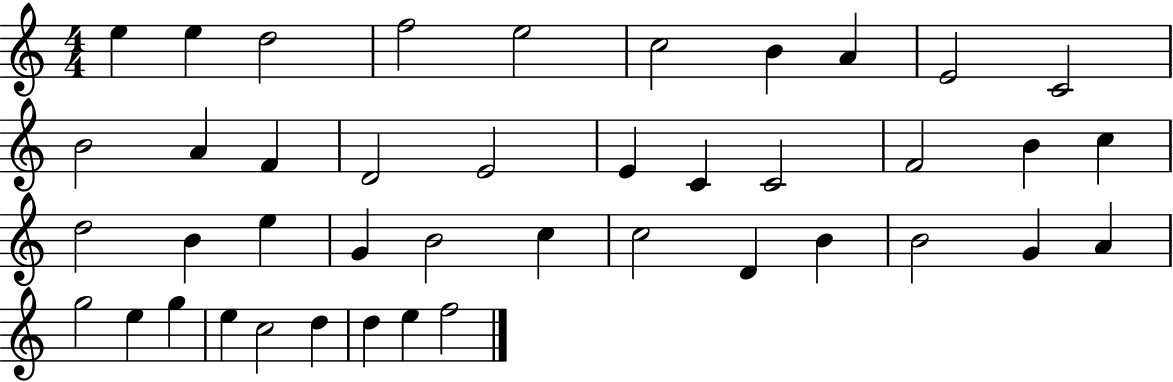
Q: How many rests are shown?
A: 0